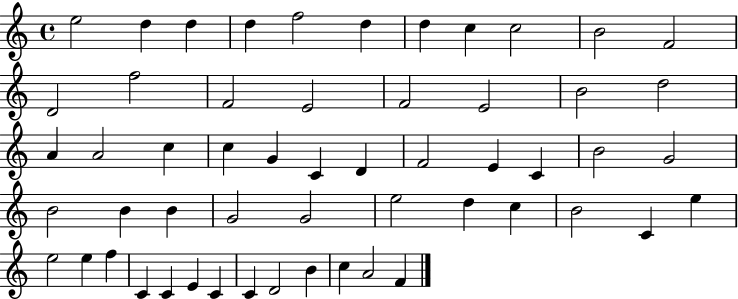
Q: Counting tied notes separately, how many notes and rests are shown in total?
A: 55